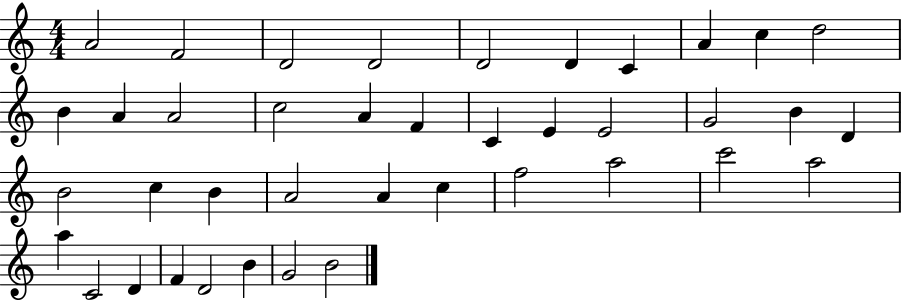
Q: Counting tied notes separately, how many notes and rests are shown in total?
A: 40